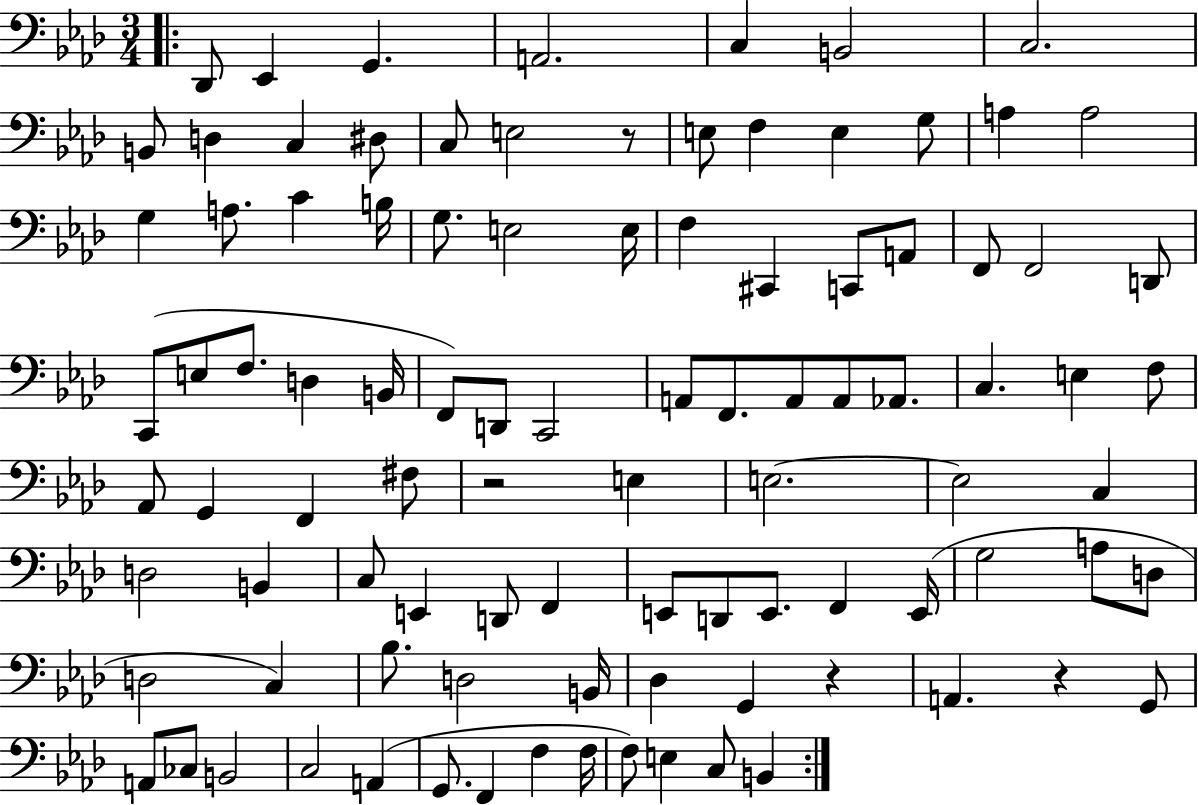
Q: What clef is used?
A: bass